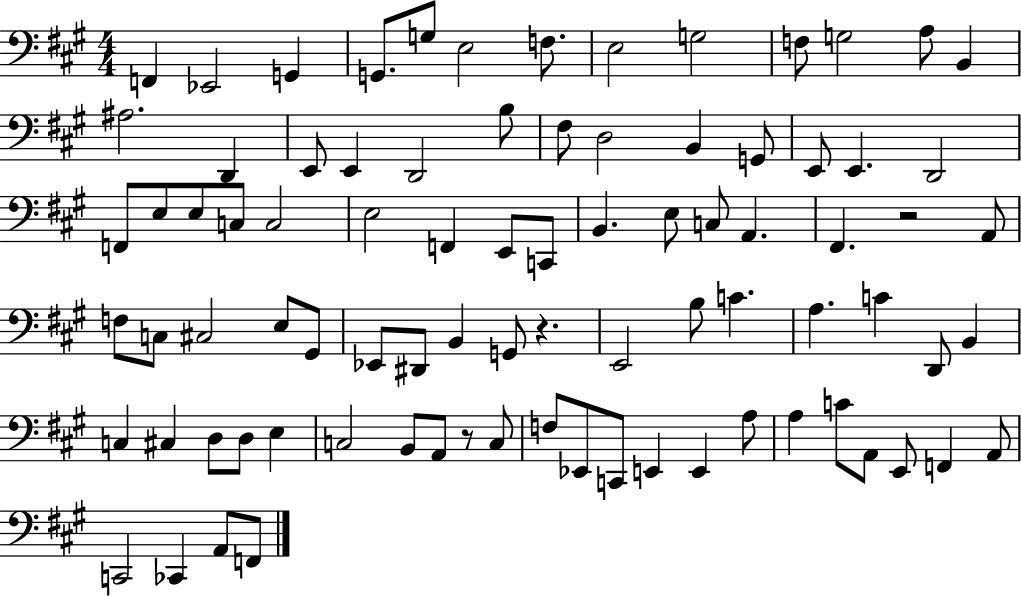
X:1
T:
M:4/4
L:1/8
K:A clef=bass
=F,,2 _E,,4 =G,,2 | =G,,3/2 =G, E,4 =F,3/2 | E,4 =G,4 | =F, =G,4 A, B,,2 |
^A,6 D,,2 | E,, E,,2 D,,4 B, | F, D,4 B,,2 =G,, | E,, E,,3 D,,4 |
=F,, E, E, =C, =C,4 | E,4 =F,,2 E,, =C,, | B,,3 E, =C, A,,3 | F,,3 z4 A,, |
=F, =C, ^C,4 E, G,, | _E,, ^D,, B,,2 =G,, z3 | E,,4 B, =C3 | A,3 =C2 D,, B,,2 |
=C,2 ^C,2 D, D, E,2 | =C,4 B,, A,, z =C, | =F, _E,, =C,, =E,,2 =E,,2 A, | A,2 =C A,, E,, =F,,2 A,, |
=C,,4 _C,,2 A,, =F,, |]